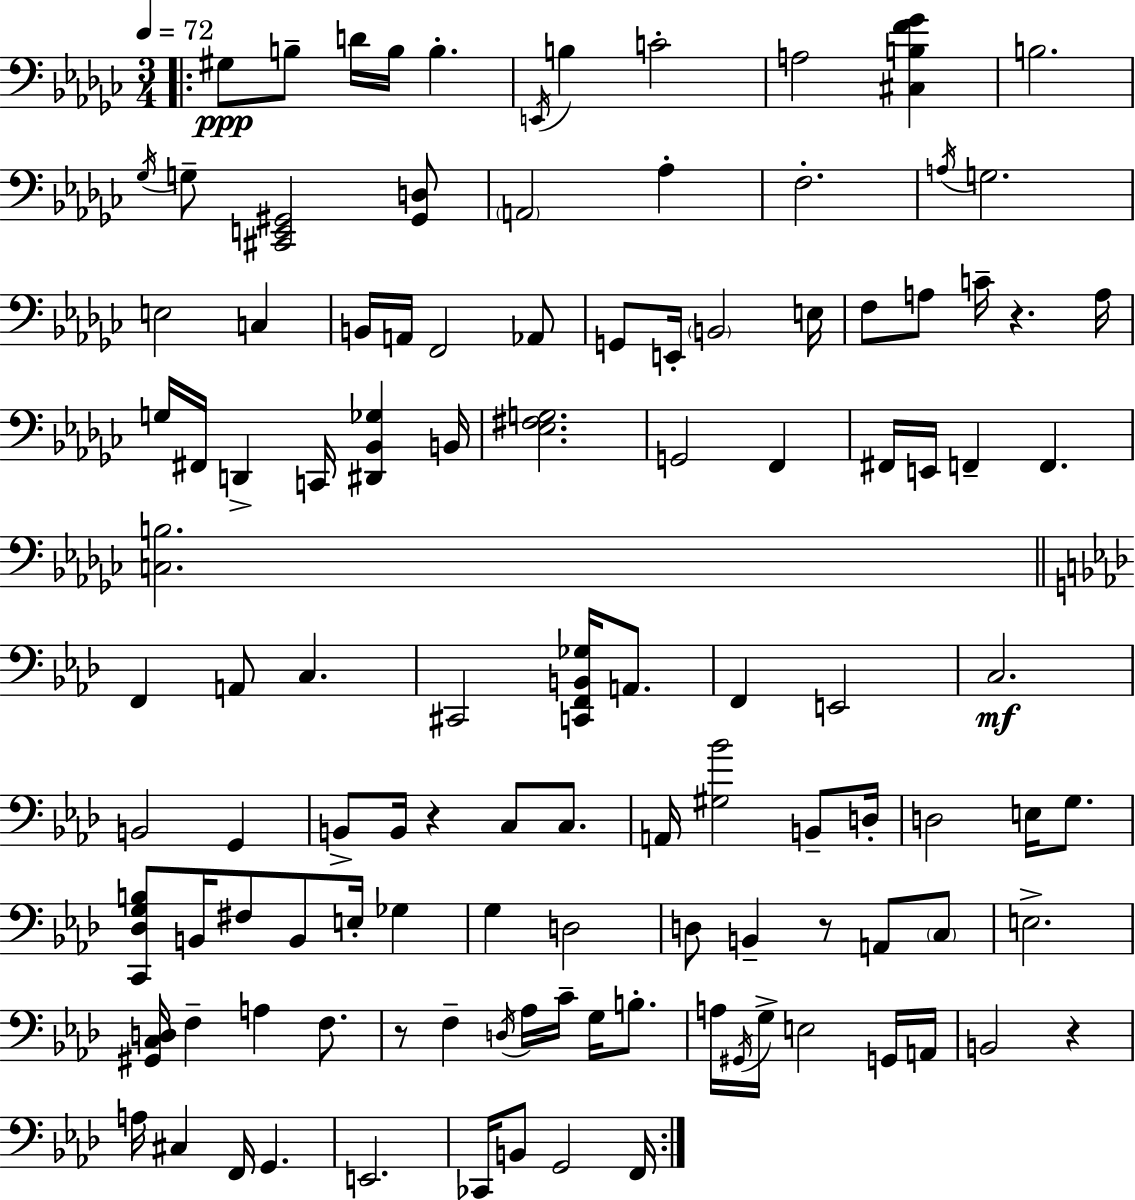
X:1
T:
M:3/4
L:1/8
Q:1/4=72
K:Ebm clef=bass
|: !ppp!^G, !tenuto!=B, =D/2 =B,/2 .=B,3 | {/=E,,/2} =B,2 .=C4 | =A,4 [^C,=B,FG]2 | =B,6 |
{/G,/2} !tenuto!=G, [^C,,=E,,^G,,]4 [^G,,=D,] | =A,,4 ._A,2 | .F,6 | {/=A,/2} =G,6 |
=E,4 =C,2 | =B,,/2 =A,,/2 F,,4 _A,, | =G,, .=E,,/2 =B,,4 =E,/2 | F, =A, !tenuto!=C/2 z3 =A,/2 |
=G,/2 ^F,,/2 !accent!=D,,2 =C,,/2 [^D,,B,,_G,]2 =B,,/2 | [E,^F,=G,]6 | =G,,4 F,,2 | ^F,,/2 =E,,/2 !tenuto!=F,,2 =F,,3 |
[=C,=B,]6 ||
K:Ab clef=bass
F,,2 =A,, C,3 | ^C,,4 [=C,,F,,=B,,_G,]/2 =A,,3/2 | F,,2 =E,,4 | !mf!C,6 |
=B,,4 G,,2 | !accent!=B,, =B,,/2 z2 C, C,3/2 | =A,,/2 [^G,B]4 !tenuto!=B,, .=D,/2 | =D,4 =E,/2 G,3/2 |
[C,,D,G,=B,] =B,,/2 ^F, =B,, .=E,/2 _G,2 | G,2 =D,4 | =D, !tenuto!=B,,2 z =A,, C, | !accent!=E,6 |
[^G,,C,=D,]/2 !tenuto!F,2 =A,2 F,3/2 | z !tenuto!F,2 {/=D,/2} A,/2 !tenuto!C/2 G,/2 .=B,3/2 | =A,/2 {/^G,,/2} !accent!=G,/2 =E,4 =G,,/2 =A,,/2 | =B,,4 z2 |
=A,/2 ^C,2 F,,/2 G,,3 | =E,,6 | _C,,/2 =B,, G,,4 F,,/2 :|